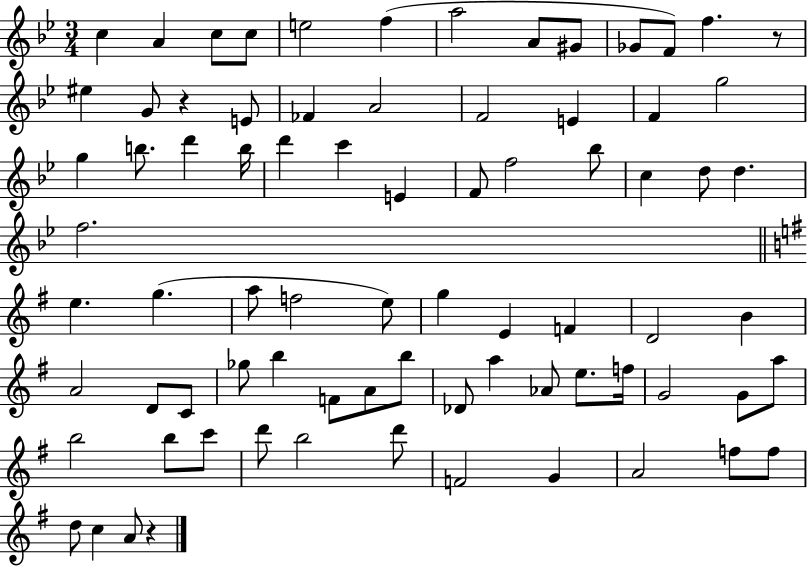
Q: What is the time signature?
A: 3/4